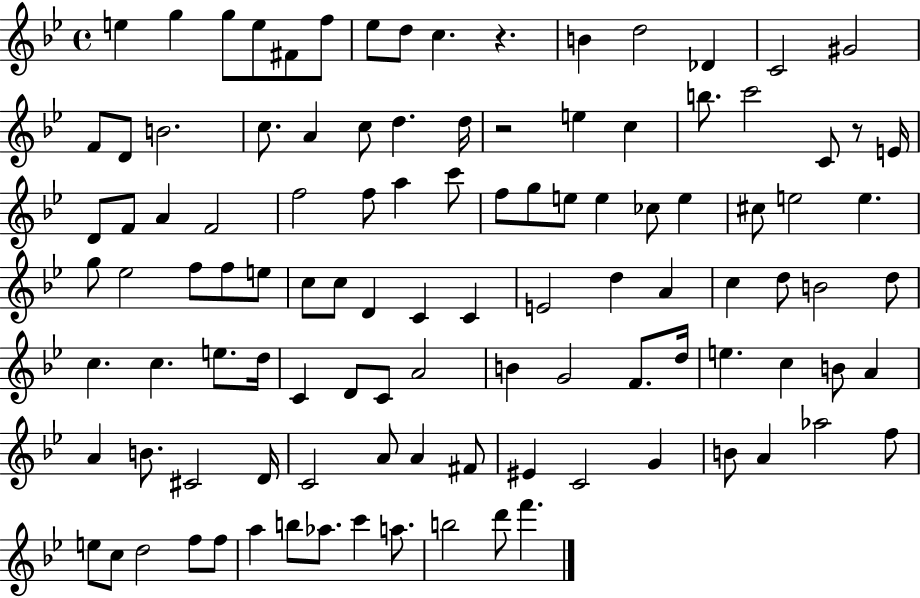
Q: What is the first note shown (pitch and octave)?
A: E5